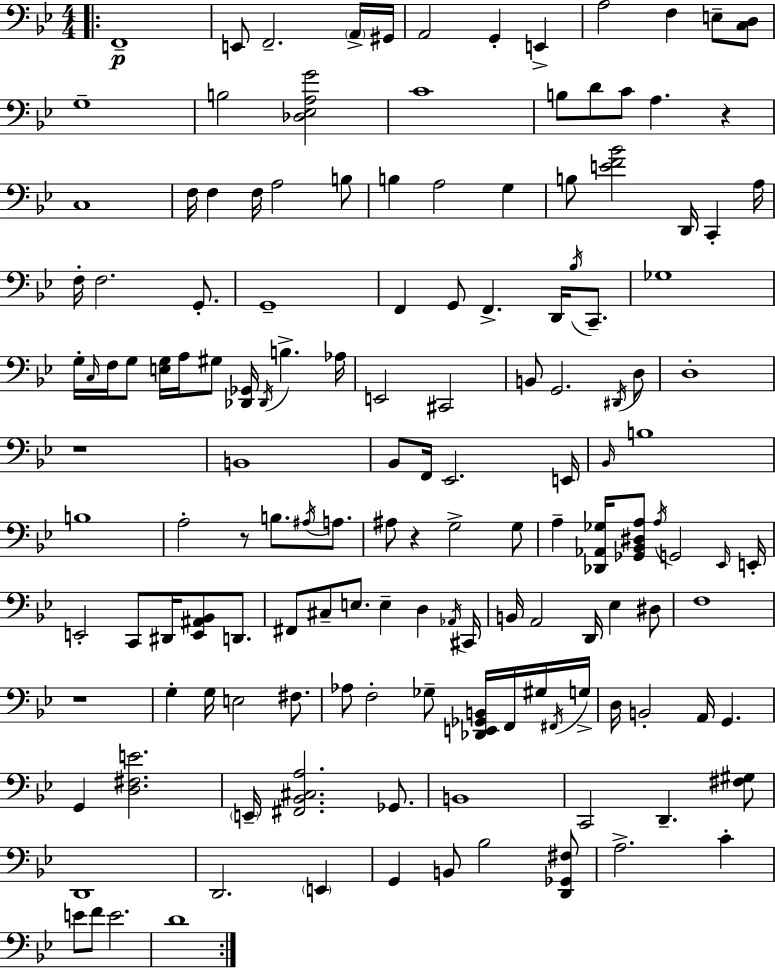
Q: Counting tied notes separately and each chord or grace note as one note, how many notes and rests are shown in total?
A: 146